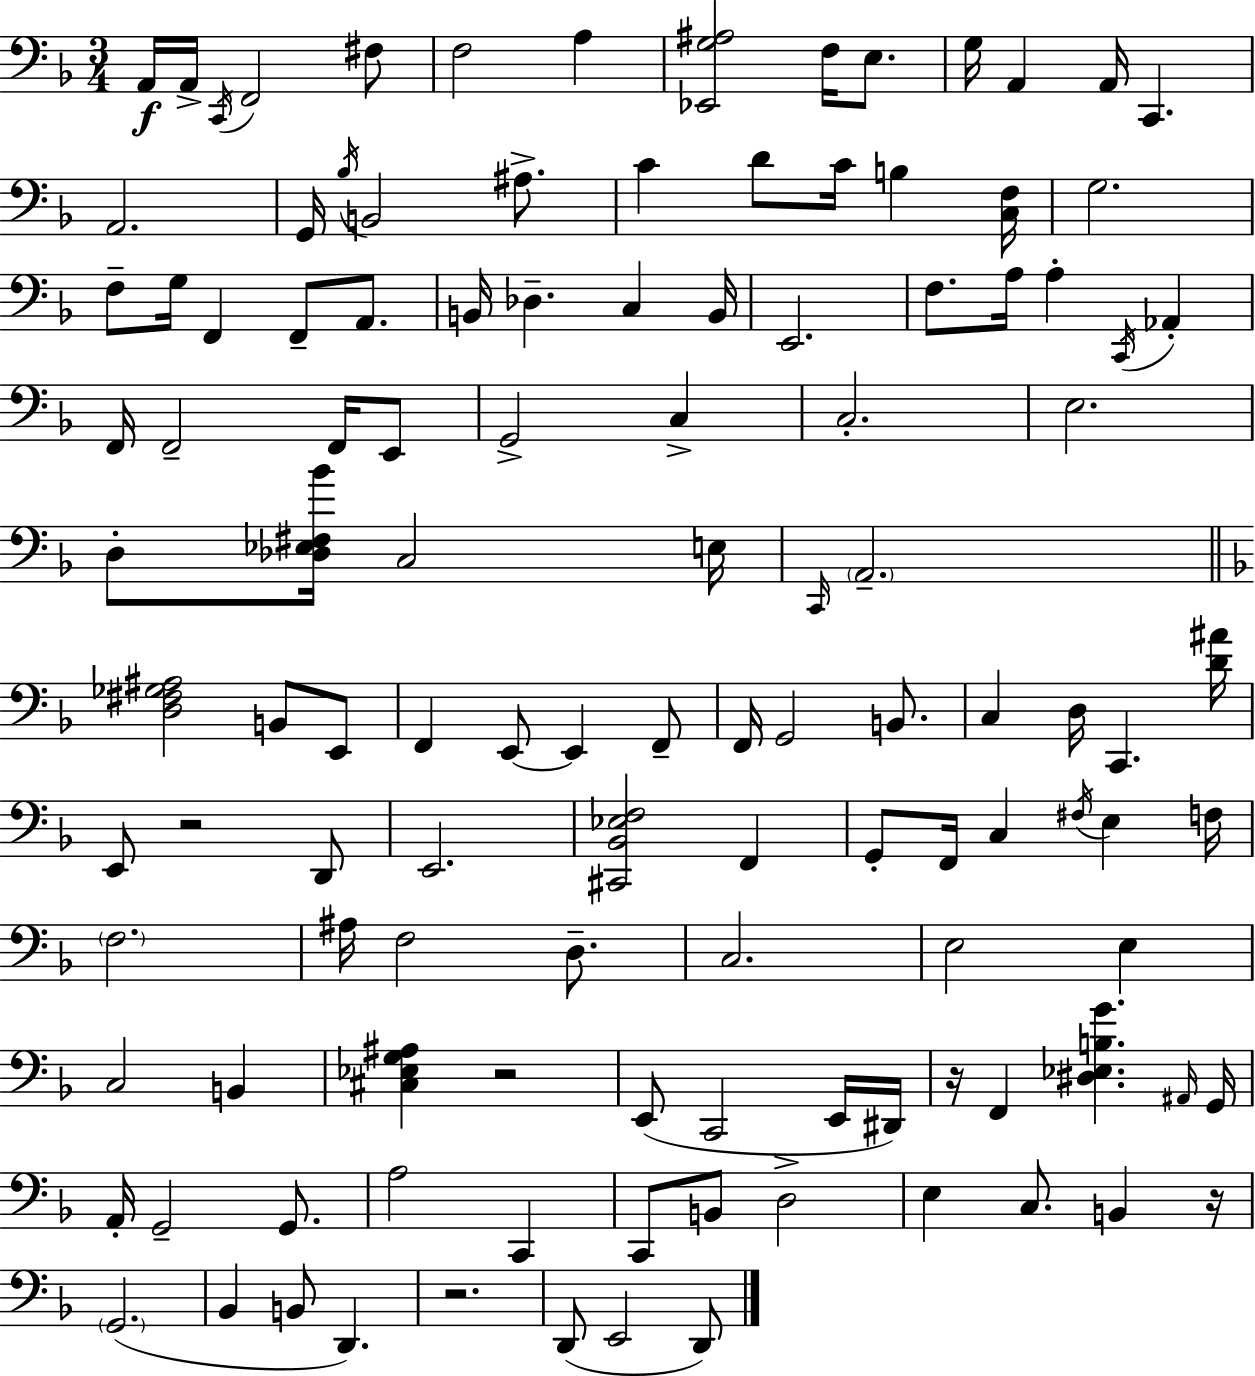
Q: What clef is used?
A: bass